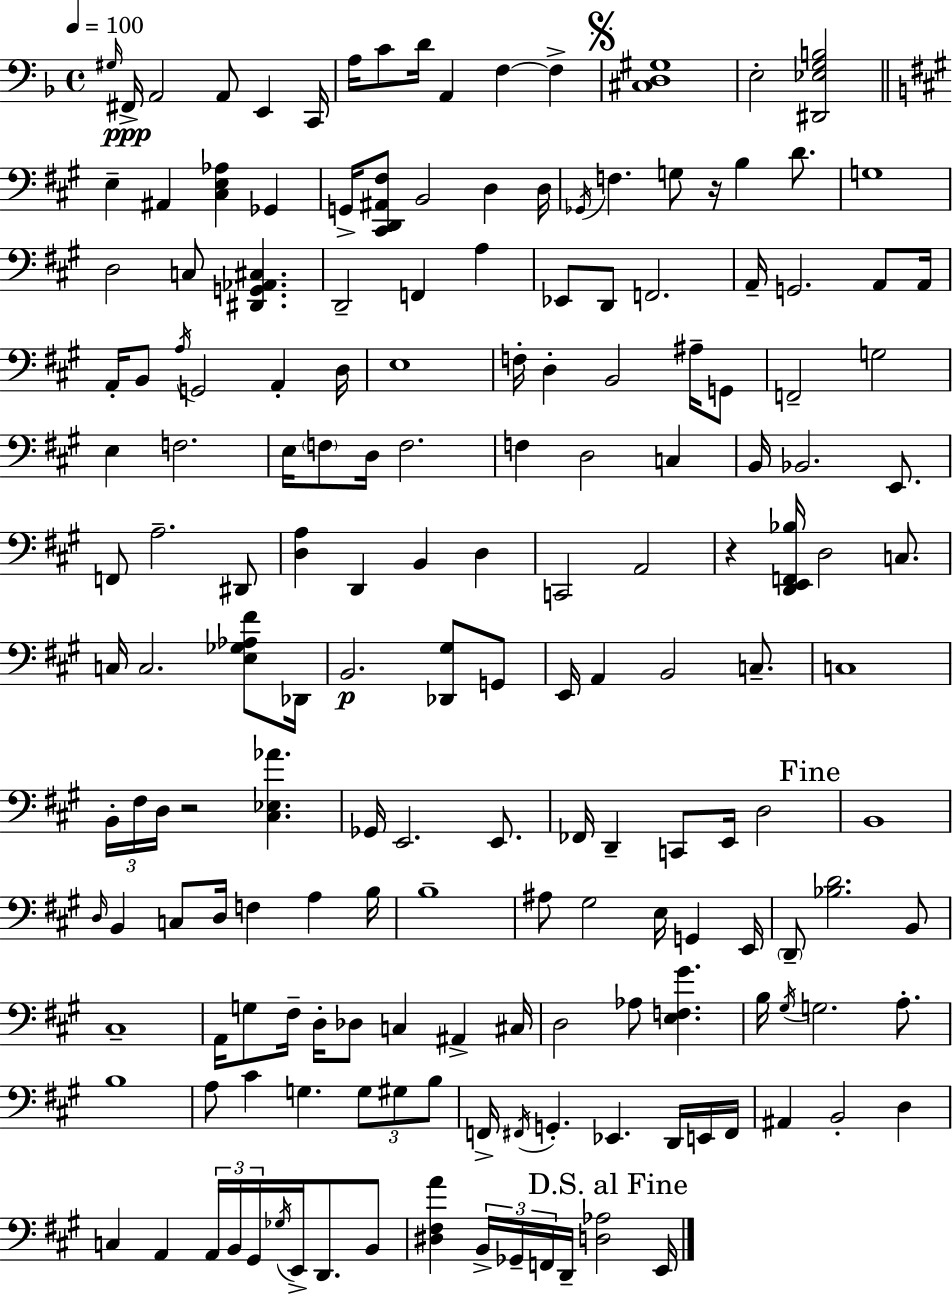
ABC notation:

X:1
T:
M:C
L:1/8
Q:1/4=100
K:F clef=bass
{^G,/2} !ppp!!accent!^F,,/2 A,,4 A,, E,,2 C,,/2 | A,/2 C D/2 A,,2 F,2- !accent!F,2 !segno!| [^C,D,^G,]8 | .E,4 [^D,,_E,G,=B,]4 ||
K:A clef=bass
!tenuto!E,2 ^A,,2 [C,E,_A,]2 _G,,2 | !accent!=G,,/2 [C,,D,,^A,,F,] B,,4 D,2 D,/2 | {/_G,,/2} =F,3 =G, z/2 B,2 D3/2 | =G,8 |
D,4 =C, [^D,,=G,,_A,,^C,]3 | !tenuto!D,,4 =F,,2 A,2 | _E,, D,, =F,,6 | !tenuto!A,,/2 =G,,6 A,, A,,/2 |
.A,,/2 B,, {/A,/2} =G,,4 .A,,2 D,/2 | E,8 | .=F,/2 .D,2 B,,4 !tenuto!^A,/2 =G,, | !tenuto!=F,,4 =G,4 |
E,2 =F,6 | E,/2 =F, D,/2 =F,6 | =F,2 D,4 =C,2 | B,,/2 _B,,6 E,,3/2 |
=F,, !tenuto!A,6 ^D,, | [D,A,]2 D,,2 B,,2 D,2 | =C,,4 A,,4 | z2 [D,,E,,=F,,_B,]/2 D,4 =C,3/2 |
=C,/2 =C,6 [E,_G,_A,F] _D,,/2 | !p!B,,6 [_D,,G,] =G,, | E,,/2 A,,2 B,,4 !tenuto!=C,3/2 | =C,8 |
(3.B,,/2 F,/2 D,/2 z4 [C,_E,_A]3 | _G,,/2 E,,6 E,,3/2 | _F,,/2 !tenuto!D,,2 =C,, E,,/2 D,4 "^Fine"| B,,8 |
{D,/2} B,,2 =C, D,/2 =F,2 A,2 B,/2 | !tenuto!B,8 | ^A, G,4 E,/2 =G,,2 E,,/2 | !tenuto!D,, [_B,D]6 =B,, |
!tenuto!C,8 | A,,/2 =G, !tenuto!F,/2 .D,/2 _D, =C,2 !accent!^A,,2 ^C,/2 | D,4 _A, [E,=F,G]3 | B,/2 {/G,/2} =G,6 .A,3/2 |
B,8 | A, C2 =G,3 (3=G, ^G, B, | !accent!=F,,/2 {/^F,,/2} .=G,,3 _E,,3 D,,/2 =E,,/2 ^F,,/2 | ^A,,2 .B,,4 D,2 |
=C,2 A,,2 (3A,,/2 B,,/2 G,,/2 {/_G,/2} !accent!E,,/2 D,,3/2 B,, | [^D,F,A]2 (3!accent!B,,/2 !tenuto!_G,,/2 =F,,/2 !tenuto!=D,,/2 [=D,_A,]4 E,,/2 "^D.S. al Fine"|]